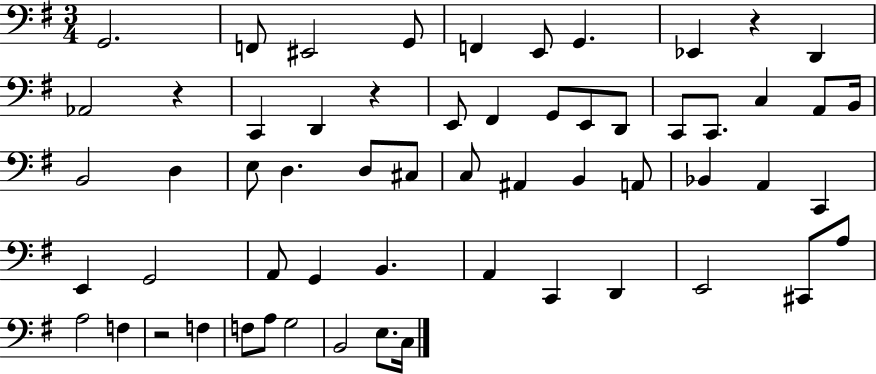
{
  \clef bass
  \numericTimeSignature
  \time 3/4
  \key g \major
  g,2. | f,8 eis,2 g,8 | f,4 e,8 g,4. | ees,4 r4 d,4 | \break aes,2 r4 | c,4 d,4 r4 | e,8 fis,4 g,8 e,8 d,8 | c,8 c,8. c4 a,8 b,16 | \break b,2 d4 | e8 d4. d8 cis8 | c8 ais,4 b,4 a,8 | bes,4 a,4 c,4 | \break e,4 g,2 | a,8 g,4 b,4. | a,4 c,4 d,4 | e,2 cis,8 a8 | \break a2 f4 | r2 f4 | f8 a8 g2 | b,2 e8. c16 | \break \bar "|."
}